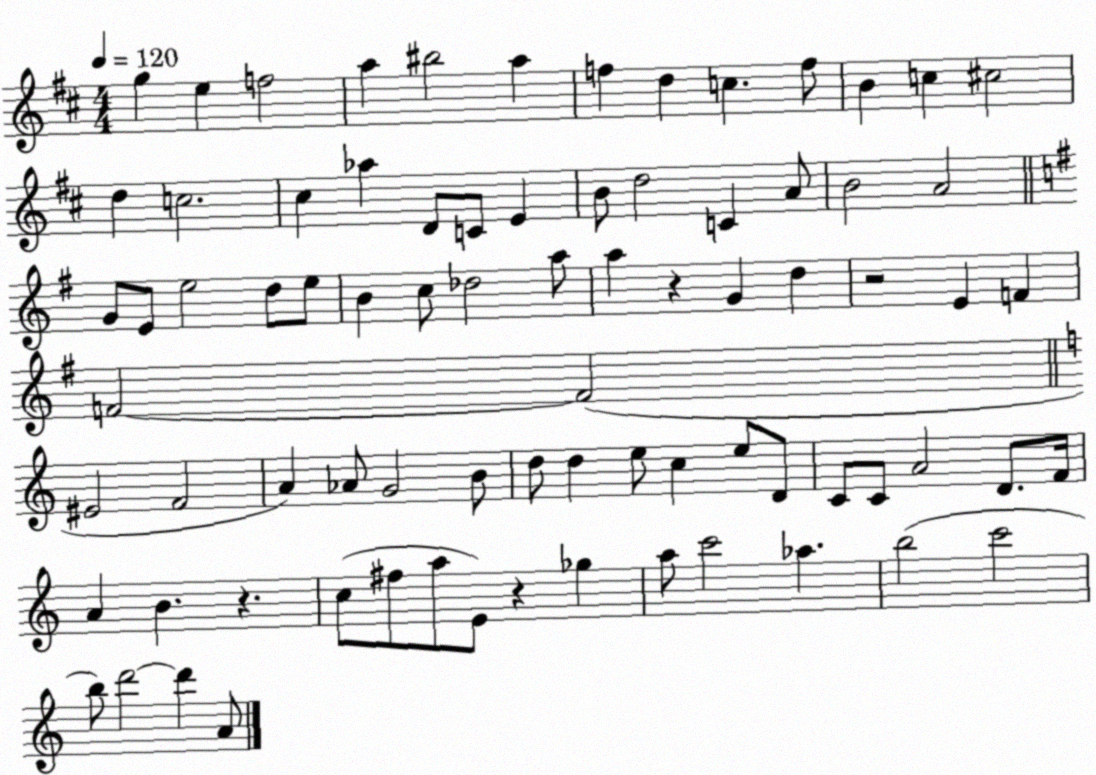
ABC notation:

X:1
T:
M:4/4
L:1/8
Q:1/4=120
K:D
g2 e2 =f4 | a2 ^b4 a2 | =f2 d2 =c3 =f | B2 =c2 ^c4 |
d2 =c6 | c2 _a2 D =C E2 | B d4 =C2 A | B4 A4 ||
K:G
G E e4 d e | B2 c _d4 a | a2 z2 G2 d2 | z4 E2 =F2 |
=F4- (=F4 ||
K:C
^E4 F4 | A2) _A G4 B | d d2 e c2 e D | C C A4 D3/2 F/2 |
A2 B3 z3 | (c ^f a E) z2 _g2 | a c'4 _a3 | (b4 c'4 |
b) d'4- d'2 A |]